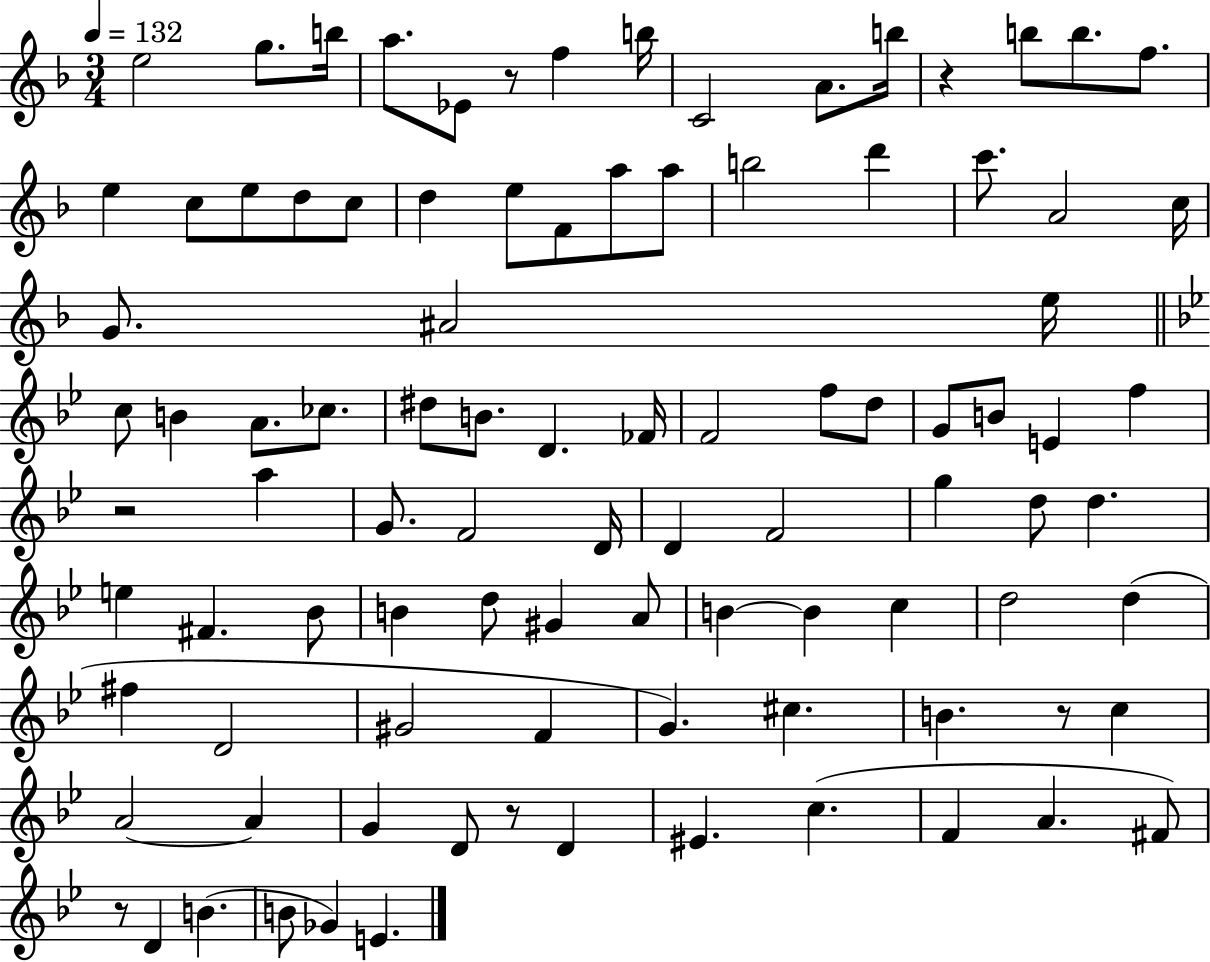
E5/h G5/e. B5/s A5/e. Eb4/e R/e F5/q B5/s C4/h A4/e. B5/s R/q B5/e B5/e. F5/e. E5/q C5/e E5/e D5/e C5/e D5/q E5/e F4/e A5/e A5/e B5/h D6/q C6/e. A4/h C5/s G4/e. A#4/h E5/s C5/e B4/q A4/e. Cb5/e. D#5/e B4/e. D4/q. Fb4/s F4/h F5/e D5/e G4/e B4/e E4/q F5/q R/h A5/q G4/e. F4/h D4/s D4/q F4/h G5/q D5/e D5/q. E5/q F#4/q. Bb4/e B4/q D5/e G#4/q A4/e B4/q B4/q C5/q D5/h D5/q F#5/q D4/h G#4/h F4/q G4/q. C#5/q. B4/q. R/e C5/q A4/h A4/q G4/q D4/e R/e D4/q E#4/q. C5/q. F4/q A4/q. F#4/e R/e D4/q B4/q. B4/e Gb4/q E4/q.